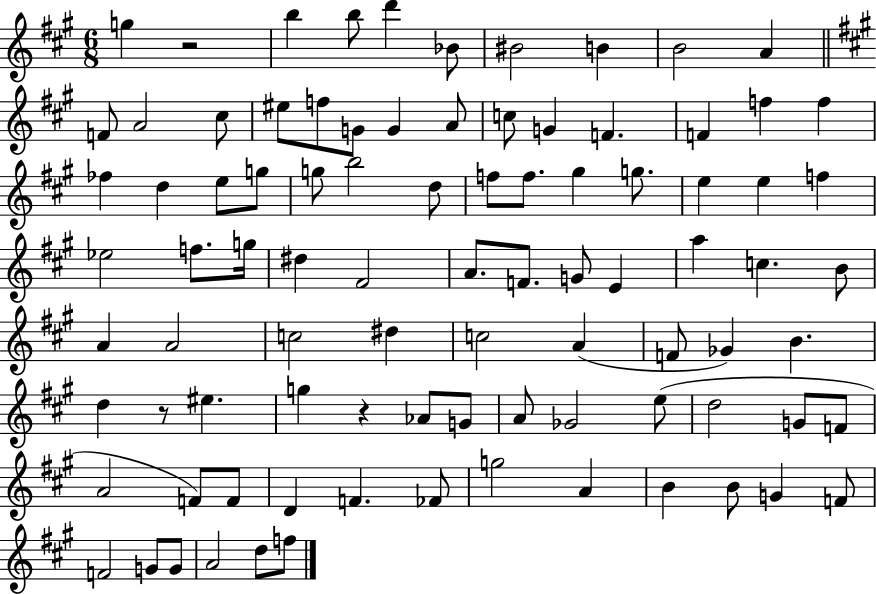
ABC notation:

X:1
T:
M:6/8
L:1/8
K:A
=g2 z4 | b2 b d'2 _B | ^B4 =B2 | B4 A2 ||
K:A
=F A4 c | ^e =f =G =G2 A | =c =G2 =F3 | =F2 =f2 =f2 |
_f2 d2 e =g | =g b4 d | =f =f3/2 g2 =g3/2 | e2 e2 =f2 |
_e4 =f3/2 =g/2 | ^d2 F4 | A3/2 =F3/2 =G E2 | a2 =c3 B |
A2 A4 | =c4 ^d2 | =c4 (A2 | =F _G2) B3 |
d2 z ^e3 | =g2 z2 _A =G | A _G4 (e | d4 =G =F |
A4 =F) =F | D2 =F3 _F | =g4 A2 | B2 B =G2 =F |
=F4 =G =G | A4 d =f |]